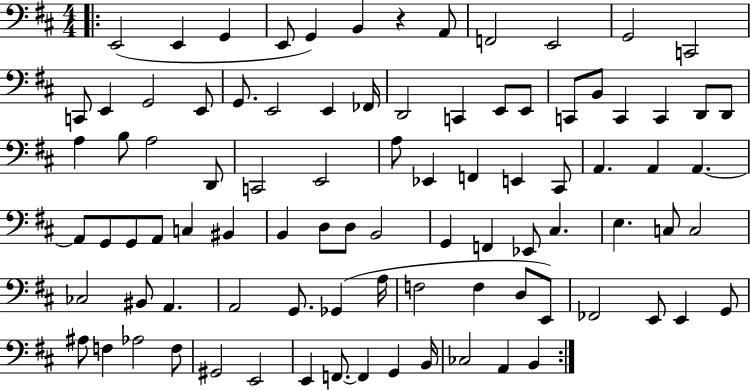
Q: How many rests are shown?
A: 1